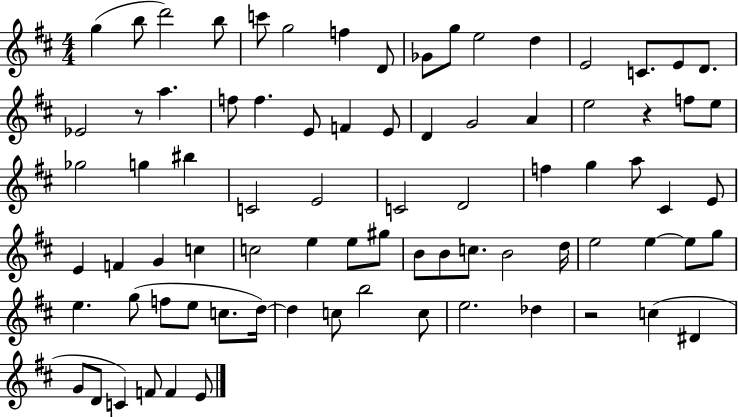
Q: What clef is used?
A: treble